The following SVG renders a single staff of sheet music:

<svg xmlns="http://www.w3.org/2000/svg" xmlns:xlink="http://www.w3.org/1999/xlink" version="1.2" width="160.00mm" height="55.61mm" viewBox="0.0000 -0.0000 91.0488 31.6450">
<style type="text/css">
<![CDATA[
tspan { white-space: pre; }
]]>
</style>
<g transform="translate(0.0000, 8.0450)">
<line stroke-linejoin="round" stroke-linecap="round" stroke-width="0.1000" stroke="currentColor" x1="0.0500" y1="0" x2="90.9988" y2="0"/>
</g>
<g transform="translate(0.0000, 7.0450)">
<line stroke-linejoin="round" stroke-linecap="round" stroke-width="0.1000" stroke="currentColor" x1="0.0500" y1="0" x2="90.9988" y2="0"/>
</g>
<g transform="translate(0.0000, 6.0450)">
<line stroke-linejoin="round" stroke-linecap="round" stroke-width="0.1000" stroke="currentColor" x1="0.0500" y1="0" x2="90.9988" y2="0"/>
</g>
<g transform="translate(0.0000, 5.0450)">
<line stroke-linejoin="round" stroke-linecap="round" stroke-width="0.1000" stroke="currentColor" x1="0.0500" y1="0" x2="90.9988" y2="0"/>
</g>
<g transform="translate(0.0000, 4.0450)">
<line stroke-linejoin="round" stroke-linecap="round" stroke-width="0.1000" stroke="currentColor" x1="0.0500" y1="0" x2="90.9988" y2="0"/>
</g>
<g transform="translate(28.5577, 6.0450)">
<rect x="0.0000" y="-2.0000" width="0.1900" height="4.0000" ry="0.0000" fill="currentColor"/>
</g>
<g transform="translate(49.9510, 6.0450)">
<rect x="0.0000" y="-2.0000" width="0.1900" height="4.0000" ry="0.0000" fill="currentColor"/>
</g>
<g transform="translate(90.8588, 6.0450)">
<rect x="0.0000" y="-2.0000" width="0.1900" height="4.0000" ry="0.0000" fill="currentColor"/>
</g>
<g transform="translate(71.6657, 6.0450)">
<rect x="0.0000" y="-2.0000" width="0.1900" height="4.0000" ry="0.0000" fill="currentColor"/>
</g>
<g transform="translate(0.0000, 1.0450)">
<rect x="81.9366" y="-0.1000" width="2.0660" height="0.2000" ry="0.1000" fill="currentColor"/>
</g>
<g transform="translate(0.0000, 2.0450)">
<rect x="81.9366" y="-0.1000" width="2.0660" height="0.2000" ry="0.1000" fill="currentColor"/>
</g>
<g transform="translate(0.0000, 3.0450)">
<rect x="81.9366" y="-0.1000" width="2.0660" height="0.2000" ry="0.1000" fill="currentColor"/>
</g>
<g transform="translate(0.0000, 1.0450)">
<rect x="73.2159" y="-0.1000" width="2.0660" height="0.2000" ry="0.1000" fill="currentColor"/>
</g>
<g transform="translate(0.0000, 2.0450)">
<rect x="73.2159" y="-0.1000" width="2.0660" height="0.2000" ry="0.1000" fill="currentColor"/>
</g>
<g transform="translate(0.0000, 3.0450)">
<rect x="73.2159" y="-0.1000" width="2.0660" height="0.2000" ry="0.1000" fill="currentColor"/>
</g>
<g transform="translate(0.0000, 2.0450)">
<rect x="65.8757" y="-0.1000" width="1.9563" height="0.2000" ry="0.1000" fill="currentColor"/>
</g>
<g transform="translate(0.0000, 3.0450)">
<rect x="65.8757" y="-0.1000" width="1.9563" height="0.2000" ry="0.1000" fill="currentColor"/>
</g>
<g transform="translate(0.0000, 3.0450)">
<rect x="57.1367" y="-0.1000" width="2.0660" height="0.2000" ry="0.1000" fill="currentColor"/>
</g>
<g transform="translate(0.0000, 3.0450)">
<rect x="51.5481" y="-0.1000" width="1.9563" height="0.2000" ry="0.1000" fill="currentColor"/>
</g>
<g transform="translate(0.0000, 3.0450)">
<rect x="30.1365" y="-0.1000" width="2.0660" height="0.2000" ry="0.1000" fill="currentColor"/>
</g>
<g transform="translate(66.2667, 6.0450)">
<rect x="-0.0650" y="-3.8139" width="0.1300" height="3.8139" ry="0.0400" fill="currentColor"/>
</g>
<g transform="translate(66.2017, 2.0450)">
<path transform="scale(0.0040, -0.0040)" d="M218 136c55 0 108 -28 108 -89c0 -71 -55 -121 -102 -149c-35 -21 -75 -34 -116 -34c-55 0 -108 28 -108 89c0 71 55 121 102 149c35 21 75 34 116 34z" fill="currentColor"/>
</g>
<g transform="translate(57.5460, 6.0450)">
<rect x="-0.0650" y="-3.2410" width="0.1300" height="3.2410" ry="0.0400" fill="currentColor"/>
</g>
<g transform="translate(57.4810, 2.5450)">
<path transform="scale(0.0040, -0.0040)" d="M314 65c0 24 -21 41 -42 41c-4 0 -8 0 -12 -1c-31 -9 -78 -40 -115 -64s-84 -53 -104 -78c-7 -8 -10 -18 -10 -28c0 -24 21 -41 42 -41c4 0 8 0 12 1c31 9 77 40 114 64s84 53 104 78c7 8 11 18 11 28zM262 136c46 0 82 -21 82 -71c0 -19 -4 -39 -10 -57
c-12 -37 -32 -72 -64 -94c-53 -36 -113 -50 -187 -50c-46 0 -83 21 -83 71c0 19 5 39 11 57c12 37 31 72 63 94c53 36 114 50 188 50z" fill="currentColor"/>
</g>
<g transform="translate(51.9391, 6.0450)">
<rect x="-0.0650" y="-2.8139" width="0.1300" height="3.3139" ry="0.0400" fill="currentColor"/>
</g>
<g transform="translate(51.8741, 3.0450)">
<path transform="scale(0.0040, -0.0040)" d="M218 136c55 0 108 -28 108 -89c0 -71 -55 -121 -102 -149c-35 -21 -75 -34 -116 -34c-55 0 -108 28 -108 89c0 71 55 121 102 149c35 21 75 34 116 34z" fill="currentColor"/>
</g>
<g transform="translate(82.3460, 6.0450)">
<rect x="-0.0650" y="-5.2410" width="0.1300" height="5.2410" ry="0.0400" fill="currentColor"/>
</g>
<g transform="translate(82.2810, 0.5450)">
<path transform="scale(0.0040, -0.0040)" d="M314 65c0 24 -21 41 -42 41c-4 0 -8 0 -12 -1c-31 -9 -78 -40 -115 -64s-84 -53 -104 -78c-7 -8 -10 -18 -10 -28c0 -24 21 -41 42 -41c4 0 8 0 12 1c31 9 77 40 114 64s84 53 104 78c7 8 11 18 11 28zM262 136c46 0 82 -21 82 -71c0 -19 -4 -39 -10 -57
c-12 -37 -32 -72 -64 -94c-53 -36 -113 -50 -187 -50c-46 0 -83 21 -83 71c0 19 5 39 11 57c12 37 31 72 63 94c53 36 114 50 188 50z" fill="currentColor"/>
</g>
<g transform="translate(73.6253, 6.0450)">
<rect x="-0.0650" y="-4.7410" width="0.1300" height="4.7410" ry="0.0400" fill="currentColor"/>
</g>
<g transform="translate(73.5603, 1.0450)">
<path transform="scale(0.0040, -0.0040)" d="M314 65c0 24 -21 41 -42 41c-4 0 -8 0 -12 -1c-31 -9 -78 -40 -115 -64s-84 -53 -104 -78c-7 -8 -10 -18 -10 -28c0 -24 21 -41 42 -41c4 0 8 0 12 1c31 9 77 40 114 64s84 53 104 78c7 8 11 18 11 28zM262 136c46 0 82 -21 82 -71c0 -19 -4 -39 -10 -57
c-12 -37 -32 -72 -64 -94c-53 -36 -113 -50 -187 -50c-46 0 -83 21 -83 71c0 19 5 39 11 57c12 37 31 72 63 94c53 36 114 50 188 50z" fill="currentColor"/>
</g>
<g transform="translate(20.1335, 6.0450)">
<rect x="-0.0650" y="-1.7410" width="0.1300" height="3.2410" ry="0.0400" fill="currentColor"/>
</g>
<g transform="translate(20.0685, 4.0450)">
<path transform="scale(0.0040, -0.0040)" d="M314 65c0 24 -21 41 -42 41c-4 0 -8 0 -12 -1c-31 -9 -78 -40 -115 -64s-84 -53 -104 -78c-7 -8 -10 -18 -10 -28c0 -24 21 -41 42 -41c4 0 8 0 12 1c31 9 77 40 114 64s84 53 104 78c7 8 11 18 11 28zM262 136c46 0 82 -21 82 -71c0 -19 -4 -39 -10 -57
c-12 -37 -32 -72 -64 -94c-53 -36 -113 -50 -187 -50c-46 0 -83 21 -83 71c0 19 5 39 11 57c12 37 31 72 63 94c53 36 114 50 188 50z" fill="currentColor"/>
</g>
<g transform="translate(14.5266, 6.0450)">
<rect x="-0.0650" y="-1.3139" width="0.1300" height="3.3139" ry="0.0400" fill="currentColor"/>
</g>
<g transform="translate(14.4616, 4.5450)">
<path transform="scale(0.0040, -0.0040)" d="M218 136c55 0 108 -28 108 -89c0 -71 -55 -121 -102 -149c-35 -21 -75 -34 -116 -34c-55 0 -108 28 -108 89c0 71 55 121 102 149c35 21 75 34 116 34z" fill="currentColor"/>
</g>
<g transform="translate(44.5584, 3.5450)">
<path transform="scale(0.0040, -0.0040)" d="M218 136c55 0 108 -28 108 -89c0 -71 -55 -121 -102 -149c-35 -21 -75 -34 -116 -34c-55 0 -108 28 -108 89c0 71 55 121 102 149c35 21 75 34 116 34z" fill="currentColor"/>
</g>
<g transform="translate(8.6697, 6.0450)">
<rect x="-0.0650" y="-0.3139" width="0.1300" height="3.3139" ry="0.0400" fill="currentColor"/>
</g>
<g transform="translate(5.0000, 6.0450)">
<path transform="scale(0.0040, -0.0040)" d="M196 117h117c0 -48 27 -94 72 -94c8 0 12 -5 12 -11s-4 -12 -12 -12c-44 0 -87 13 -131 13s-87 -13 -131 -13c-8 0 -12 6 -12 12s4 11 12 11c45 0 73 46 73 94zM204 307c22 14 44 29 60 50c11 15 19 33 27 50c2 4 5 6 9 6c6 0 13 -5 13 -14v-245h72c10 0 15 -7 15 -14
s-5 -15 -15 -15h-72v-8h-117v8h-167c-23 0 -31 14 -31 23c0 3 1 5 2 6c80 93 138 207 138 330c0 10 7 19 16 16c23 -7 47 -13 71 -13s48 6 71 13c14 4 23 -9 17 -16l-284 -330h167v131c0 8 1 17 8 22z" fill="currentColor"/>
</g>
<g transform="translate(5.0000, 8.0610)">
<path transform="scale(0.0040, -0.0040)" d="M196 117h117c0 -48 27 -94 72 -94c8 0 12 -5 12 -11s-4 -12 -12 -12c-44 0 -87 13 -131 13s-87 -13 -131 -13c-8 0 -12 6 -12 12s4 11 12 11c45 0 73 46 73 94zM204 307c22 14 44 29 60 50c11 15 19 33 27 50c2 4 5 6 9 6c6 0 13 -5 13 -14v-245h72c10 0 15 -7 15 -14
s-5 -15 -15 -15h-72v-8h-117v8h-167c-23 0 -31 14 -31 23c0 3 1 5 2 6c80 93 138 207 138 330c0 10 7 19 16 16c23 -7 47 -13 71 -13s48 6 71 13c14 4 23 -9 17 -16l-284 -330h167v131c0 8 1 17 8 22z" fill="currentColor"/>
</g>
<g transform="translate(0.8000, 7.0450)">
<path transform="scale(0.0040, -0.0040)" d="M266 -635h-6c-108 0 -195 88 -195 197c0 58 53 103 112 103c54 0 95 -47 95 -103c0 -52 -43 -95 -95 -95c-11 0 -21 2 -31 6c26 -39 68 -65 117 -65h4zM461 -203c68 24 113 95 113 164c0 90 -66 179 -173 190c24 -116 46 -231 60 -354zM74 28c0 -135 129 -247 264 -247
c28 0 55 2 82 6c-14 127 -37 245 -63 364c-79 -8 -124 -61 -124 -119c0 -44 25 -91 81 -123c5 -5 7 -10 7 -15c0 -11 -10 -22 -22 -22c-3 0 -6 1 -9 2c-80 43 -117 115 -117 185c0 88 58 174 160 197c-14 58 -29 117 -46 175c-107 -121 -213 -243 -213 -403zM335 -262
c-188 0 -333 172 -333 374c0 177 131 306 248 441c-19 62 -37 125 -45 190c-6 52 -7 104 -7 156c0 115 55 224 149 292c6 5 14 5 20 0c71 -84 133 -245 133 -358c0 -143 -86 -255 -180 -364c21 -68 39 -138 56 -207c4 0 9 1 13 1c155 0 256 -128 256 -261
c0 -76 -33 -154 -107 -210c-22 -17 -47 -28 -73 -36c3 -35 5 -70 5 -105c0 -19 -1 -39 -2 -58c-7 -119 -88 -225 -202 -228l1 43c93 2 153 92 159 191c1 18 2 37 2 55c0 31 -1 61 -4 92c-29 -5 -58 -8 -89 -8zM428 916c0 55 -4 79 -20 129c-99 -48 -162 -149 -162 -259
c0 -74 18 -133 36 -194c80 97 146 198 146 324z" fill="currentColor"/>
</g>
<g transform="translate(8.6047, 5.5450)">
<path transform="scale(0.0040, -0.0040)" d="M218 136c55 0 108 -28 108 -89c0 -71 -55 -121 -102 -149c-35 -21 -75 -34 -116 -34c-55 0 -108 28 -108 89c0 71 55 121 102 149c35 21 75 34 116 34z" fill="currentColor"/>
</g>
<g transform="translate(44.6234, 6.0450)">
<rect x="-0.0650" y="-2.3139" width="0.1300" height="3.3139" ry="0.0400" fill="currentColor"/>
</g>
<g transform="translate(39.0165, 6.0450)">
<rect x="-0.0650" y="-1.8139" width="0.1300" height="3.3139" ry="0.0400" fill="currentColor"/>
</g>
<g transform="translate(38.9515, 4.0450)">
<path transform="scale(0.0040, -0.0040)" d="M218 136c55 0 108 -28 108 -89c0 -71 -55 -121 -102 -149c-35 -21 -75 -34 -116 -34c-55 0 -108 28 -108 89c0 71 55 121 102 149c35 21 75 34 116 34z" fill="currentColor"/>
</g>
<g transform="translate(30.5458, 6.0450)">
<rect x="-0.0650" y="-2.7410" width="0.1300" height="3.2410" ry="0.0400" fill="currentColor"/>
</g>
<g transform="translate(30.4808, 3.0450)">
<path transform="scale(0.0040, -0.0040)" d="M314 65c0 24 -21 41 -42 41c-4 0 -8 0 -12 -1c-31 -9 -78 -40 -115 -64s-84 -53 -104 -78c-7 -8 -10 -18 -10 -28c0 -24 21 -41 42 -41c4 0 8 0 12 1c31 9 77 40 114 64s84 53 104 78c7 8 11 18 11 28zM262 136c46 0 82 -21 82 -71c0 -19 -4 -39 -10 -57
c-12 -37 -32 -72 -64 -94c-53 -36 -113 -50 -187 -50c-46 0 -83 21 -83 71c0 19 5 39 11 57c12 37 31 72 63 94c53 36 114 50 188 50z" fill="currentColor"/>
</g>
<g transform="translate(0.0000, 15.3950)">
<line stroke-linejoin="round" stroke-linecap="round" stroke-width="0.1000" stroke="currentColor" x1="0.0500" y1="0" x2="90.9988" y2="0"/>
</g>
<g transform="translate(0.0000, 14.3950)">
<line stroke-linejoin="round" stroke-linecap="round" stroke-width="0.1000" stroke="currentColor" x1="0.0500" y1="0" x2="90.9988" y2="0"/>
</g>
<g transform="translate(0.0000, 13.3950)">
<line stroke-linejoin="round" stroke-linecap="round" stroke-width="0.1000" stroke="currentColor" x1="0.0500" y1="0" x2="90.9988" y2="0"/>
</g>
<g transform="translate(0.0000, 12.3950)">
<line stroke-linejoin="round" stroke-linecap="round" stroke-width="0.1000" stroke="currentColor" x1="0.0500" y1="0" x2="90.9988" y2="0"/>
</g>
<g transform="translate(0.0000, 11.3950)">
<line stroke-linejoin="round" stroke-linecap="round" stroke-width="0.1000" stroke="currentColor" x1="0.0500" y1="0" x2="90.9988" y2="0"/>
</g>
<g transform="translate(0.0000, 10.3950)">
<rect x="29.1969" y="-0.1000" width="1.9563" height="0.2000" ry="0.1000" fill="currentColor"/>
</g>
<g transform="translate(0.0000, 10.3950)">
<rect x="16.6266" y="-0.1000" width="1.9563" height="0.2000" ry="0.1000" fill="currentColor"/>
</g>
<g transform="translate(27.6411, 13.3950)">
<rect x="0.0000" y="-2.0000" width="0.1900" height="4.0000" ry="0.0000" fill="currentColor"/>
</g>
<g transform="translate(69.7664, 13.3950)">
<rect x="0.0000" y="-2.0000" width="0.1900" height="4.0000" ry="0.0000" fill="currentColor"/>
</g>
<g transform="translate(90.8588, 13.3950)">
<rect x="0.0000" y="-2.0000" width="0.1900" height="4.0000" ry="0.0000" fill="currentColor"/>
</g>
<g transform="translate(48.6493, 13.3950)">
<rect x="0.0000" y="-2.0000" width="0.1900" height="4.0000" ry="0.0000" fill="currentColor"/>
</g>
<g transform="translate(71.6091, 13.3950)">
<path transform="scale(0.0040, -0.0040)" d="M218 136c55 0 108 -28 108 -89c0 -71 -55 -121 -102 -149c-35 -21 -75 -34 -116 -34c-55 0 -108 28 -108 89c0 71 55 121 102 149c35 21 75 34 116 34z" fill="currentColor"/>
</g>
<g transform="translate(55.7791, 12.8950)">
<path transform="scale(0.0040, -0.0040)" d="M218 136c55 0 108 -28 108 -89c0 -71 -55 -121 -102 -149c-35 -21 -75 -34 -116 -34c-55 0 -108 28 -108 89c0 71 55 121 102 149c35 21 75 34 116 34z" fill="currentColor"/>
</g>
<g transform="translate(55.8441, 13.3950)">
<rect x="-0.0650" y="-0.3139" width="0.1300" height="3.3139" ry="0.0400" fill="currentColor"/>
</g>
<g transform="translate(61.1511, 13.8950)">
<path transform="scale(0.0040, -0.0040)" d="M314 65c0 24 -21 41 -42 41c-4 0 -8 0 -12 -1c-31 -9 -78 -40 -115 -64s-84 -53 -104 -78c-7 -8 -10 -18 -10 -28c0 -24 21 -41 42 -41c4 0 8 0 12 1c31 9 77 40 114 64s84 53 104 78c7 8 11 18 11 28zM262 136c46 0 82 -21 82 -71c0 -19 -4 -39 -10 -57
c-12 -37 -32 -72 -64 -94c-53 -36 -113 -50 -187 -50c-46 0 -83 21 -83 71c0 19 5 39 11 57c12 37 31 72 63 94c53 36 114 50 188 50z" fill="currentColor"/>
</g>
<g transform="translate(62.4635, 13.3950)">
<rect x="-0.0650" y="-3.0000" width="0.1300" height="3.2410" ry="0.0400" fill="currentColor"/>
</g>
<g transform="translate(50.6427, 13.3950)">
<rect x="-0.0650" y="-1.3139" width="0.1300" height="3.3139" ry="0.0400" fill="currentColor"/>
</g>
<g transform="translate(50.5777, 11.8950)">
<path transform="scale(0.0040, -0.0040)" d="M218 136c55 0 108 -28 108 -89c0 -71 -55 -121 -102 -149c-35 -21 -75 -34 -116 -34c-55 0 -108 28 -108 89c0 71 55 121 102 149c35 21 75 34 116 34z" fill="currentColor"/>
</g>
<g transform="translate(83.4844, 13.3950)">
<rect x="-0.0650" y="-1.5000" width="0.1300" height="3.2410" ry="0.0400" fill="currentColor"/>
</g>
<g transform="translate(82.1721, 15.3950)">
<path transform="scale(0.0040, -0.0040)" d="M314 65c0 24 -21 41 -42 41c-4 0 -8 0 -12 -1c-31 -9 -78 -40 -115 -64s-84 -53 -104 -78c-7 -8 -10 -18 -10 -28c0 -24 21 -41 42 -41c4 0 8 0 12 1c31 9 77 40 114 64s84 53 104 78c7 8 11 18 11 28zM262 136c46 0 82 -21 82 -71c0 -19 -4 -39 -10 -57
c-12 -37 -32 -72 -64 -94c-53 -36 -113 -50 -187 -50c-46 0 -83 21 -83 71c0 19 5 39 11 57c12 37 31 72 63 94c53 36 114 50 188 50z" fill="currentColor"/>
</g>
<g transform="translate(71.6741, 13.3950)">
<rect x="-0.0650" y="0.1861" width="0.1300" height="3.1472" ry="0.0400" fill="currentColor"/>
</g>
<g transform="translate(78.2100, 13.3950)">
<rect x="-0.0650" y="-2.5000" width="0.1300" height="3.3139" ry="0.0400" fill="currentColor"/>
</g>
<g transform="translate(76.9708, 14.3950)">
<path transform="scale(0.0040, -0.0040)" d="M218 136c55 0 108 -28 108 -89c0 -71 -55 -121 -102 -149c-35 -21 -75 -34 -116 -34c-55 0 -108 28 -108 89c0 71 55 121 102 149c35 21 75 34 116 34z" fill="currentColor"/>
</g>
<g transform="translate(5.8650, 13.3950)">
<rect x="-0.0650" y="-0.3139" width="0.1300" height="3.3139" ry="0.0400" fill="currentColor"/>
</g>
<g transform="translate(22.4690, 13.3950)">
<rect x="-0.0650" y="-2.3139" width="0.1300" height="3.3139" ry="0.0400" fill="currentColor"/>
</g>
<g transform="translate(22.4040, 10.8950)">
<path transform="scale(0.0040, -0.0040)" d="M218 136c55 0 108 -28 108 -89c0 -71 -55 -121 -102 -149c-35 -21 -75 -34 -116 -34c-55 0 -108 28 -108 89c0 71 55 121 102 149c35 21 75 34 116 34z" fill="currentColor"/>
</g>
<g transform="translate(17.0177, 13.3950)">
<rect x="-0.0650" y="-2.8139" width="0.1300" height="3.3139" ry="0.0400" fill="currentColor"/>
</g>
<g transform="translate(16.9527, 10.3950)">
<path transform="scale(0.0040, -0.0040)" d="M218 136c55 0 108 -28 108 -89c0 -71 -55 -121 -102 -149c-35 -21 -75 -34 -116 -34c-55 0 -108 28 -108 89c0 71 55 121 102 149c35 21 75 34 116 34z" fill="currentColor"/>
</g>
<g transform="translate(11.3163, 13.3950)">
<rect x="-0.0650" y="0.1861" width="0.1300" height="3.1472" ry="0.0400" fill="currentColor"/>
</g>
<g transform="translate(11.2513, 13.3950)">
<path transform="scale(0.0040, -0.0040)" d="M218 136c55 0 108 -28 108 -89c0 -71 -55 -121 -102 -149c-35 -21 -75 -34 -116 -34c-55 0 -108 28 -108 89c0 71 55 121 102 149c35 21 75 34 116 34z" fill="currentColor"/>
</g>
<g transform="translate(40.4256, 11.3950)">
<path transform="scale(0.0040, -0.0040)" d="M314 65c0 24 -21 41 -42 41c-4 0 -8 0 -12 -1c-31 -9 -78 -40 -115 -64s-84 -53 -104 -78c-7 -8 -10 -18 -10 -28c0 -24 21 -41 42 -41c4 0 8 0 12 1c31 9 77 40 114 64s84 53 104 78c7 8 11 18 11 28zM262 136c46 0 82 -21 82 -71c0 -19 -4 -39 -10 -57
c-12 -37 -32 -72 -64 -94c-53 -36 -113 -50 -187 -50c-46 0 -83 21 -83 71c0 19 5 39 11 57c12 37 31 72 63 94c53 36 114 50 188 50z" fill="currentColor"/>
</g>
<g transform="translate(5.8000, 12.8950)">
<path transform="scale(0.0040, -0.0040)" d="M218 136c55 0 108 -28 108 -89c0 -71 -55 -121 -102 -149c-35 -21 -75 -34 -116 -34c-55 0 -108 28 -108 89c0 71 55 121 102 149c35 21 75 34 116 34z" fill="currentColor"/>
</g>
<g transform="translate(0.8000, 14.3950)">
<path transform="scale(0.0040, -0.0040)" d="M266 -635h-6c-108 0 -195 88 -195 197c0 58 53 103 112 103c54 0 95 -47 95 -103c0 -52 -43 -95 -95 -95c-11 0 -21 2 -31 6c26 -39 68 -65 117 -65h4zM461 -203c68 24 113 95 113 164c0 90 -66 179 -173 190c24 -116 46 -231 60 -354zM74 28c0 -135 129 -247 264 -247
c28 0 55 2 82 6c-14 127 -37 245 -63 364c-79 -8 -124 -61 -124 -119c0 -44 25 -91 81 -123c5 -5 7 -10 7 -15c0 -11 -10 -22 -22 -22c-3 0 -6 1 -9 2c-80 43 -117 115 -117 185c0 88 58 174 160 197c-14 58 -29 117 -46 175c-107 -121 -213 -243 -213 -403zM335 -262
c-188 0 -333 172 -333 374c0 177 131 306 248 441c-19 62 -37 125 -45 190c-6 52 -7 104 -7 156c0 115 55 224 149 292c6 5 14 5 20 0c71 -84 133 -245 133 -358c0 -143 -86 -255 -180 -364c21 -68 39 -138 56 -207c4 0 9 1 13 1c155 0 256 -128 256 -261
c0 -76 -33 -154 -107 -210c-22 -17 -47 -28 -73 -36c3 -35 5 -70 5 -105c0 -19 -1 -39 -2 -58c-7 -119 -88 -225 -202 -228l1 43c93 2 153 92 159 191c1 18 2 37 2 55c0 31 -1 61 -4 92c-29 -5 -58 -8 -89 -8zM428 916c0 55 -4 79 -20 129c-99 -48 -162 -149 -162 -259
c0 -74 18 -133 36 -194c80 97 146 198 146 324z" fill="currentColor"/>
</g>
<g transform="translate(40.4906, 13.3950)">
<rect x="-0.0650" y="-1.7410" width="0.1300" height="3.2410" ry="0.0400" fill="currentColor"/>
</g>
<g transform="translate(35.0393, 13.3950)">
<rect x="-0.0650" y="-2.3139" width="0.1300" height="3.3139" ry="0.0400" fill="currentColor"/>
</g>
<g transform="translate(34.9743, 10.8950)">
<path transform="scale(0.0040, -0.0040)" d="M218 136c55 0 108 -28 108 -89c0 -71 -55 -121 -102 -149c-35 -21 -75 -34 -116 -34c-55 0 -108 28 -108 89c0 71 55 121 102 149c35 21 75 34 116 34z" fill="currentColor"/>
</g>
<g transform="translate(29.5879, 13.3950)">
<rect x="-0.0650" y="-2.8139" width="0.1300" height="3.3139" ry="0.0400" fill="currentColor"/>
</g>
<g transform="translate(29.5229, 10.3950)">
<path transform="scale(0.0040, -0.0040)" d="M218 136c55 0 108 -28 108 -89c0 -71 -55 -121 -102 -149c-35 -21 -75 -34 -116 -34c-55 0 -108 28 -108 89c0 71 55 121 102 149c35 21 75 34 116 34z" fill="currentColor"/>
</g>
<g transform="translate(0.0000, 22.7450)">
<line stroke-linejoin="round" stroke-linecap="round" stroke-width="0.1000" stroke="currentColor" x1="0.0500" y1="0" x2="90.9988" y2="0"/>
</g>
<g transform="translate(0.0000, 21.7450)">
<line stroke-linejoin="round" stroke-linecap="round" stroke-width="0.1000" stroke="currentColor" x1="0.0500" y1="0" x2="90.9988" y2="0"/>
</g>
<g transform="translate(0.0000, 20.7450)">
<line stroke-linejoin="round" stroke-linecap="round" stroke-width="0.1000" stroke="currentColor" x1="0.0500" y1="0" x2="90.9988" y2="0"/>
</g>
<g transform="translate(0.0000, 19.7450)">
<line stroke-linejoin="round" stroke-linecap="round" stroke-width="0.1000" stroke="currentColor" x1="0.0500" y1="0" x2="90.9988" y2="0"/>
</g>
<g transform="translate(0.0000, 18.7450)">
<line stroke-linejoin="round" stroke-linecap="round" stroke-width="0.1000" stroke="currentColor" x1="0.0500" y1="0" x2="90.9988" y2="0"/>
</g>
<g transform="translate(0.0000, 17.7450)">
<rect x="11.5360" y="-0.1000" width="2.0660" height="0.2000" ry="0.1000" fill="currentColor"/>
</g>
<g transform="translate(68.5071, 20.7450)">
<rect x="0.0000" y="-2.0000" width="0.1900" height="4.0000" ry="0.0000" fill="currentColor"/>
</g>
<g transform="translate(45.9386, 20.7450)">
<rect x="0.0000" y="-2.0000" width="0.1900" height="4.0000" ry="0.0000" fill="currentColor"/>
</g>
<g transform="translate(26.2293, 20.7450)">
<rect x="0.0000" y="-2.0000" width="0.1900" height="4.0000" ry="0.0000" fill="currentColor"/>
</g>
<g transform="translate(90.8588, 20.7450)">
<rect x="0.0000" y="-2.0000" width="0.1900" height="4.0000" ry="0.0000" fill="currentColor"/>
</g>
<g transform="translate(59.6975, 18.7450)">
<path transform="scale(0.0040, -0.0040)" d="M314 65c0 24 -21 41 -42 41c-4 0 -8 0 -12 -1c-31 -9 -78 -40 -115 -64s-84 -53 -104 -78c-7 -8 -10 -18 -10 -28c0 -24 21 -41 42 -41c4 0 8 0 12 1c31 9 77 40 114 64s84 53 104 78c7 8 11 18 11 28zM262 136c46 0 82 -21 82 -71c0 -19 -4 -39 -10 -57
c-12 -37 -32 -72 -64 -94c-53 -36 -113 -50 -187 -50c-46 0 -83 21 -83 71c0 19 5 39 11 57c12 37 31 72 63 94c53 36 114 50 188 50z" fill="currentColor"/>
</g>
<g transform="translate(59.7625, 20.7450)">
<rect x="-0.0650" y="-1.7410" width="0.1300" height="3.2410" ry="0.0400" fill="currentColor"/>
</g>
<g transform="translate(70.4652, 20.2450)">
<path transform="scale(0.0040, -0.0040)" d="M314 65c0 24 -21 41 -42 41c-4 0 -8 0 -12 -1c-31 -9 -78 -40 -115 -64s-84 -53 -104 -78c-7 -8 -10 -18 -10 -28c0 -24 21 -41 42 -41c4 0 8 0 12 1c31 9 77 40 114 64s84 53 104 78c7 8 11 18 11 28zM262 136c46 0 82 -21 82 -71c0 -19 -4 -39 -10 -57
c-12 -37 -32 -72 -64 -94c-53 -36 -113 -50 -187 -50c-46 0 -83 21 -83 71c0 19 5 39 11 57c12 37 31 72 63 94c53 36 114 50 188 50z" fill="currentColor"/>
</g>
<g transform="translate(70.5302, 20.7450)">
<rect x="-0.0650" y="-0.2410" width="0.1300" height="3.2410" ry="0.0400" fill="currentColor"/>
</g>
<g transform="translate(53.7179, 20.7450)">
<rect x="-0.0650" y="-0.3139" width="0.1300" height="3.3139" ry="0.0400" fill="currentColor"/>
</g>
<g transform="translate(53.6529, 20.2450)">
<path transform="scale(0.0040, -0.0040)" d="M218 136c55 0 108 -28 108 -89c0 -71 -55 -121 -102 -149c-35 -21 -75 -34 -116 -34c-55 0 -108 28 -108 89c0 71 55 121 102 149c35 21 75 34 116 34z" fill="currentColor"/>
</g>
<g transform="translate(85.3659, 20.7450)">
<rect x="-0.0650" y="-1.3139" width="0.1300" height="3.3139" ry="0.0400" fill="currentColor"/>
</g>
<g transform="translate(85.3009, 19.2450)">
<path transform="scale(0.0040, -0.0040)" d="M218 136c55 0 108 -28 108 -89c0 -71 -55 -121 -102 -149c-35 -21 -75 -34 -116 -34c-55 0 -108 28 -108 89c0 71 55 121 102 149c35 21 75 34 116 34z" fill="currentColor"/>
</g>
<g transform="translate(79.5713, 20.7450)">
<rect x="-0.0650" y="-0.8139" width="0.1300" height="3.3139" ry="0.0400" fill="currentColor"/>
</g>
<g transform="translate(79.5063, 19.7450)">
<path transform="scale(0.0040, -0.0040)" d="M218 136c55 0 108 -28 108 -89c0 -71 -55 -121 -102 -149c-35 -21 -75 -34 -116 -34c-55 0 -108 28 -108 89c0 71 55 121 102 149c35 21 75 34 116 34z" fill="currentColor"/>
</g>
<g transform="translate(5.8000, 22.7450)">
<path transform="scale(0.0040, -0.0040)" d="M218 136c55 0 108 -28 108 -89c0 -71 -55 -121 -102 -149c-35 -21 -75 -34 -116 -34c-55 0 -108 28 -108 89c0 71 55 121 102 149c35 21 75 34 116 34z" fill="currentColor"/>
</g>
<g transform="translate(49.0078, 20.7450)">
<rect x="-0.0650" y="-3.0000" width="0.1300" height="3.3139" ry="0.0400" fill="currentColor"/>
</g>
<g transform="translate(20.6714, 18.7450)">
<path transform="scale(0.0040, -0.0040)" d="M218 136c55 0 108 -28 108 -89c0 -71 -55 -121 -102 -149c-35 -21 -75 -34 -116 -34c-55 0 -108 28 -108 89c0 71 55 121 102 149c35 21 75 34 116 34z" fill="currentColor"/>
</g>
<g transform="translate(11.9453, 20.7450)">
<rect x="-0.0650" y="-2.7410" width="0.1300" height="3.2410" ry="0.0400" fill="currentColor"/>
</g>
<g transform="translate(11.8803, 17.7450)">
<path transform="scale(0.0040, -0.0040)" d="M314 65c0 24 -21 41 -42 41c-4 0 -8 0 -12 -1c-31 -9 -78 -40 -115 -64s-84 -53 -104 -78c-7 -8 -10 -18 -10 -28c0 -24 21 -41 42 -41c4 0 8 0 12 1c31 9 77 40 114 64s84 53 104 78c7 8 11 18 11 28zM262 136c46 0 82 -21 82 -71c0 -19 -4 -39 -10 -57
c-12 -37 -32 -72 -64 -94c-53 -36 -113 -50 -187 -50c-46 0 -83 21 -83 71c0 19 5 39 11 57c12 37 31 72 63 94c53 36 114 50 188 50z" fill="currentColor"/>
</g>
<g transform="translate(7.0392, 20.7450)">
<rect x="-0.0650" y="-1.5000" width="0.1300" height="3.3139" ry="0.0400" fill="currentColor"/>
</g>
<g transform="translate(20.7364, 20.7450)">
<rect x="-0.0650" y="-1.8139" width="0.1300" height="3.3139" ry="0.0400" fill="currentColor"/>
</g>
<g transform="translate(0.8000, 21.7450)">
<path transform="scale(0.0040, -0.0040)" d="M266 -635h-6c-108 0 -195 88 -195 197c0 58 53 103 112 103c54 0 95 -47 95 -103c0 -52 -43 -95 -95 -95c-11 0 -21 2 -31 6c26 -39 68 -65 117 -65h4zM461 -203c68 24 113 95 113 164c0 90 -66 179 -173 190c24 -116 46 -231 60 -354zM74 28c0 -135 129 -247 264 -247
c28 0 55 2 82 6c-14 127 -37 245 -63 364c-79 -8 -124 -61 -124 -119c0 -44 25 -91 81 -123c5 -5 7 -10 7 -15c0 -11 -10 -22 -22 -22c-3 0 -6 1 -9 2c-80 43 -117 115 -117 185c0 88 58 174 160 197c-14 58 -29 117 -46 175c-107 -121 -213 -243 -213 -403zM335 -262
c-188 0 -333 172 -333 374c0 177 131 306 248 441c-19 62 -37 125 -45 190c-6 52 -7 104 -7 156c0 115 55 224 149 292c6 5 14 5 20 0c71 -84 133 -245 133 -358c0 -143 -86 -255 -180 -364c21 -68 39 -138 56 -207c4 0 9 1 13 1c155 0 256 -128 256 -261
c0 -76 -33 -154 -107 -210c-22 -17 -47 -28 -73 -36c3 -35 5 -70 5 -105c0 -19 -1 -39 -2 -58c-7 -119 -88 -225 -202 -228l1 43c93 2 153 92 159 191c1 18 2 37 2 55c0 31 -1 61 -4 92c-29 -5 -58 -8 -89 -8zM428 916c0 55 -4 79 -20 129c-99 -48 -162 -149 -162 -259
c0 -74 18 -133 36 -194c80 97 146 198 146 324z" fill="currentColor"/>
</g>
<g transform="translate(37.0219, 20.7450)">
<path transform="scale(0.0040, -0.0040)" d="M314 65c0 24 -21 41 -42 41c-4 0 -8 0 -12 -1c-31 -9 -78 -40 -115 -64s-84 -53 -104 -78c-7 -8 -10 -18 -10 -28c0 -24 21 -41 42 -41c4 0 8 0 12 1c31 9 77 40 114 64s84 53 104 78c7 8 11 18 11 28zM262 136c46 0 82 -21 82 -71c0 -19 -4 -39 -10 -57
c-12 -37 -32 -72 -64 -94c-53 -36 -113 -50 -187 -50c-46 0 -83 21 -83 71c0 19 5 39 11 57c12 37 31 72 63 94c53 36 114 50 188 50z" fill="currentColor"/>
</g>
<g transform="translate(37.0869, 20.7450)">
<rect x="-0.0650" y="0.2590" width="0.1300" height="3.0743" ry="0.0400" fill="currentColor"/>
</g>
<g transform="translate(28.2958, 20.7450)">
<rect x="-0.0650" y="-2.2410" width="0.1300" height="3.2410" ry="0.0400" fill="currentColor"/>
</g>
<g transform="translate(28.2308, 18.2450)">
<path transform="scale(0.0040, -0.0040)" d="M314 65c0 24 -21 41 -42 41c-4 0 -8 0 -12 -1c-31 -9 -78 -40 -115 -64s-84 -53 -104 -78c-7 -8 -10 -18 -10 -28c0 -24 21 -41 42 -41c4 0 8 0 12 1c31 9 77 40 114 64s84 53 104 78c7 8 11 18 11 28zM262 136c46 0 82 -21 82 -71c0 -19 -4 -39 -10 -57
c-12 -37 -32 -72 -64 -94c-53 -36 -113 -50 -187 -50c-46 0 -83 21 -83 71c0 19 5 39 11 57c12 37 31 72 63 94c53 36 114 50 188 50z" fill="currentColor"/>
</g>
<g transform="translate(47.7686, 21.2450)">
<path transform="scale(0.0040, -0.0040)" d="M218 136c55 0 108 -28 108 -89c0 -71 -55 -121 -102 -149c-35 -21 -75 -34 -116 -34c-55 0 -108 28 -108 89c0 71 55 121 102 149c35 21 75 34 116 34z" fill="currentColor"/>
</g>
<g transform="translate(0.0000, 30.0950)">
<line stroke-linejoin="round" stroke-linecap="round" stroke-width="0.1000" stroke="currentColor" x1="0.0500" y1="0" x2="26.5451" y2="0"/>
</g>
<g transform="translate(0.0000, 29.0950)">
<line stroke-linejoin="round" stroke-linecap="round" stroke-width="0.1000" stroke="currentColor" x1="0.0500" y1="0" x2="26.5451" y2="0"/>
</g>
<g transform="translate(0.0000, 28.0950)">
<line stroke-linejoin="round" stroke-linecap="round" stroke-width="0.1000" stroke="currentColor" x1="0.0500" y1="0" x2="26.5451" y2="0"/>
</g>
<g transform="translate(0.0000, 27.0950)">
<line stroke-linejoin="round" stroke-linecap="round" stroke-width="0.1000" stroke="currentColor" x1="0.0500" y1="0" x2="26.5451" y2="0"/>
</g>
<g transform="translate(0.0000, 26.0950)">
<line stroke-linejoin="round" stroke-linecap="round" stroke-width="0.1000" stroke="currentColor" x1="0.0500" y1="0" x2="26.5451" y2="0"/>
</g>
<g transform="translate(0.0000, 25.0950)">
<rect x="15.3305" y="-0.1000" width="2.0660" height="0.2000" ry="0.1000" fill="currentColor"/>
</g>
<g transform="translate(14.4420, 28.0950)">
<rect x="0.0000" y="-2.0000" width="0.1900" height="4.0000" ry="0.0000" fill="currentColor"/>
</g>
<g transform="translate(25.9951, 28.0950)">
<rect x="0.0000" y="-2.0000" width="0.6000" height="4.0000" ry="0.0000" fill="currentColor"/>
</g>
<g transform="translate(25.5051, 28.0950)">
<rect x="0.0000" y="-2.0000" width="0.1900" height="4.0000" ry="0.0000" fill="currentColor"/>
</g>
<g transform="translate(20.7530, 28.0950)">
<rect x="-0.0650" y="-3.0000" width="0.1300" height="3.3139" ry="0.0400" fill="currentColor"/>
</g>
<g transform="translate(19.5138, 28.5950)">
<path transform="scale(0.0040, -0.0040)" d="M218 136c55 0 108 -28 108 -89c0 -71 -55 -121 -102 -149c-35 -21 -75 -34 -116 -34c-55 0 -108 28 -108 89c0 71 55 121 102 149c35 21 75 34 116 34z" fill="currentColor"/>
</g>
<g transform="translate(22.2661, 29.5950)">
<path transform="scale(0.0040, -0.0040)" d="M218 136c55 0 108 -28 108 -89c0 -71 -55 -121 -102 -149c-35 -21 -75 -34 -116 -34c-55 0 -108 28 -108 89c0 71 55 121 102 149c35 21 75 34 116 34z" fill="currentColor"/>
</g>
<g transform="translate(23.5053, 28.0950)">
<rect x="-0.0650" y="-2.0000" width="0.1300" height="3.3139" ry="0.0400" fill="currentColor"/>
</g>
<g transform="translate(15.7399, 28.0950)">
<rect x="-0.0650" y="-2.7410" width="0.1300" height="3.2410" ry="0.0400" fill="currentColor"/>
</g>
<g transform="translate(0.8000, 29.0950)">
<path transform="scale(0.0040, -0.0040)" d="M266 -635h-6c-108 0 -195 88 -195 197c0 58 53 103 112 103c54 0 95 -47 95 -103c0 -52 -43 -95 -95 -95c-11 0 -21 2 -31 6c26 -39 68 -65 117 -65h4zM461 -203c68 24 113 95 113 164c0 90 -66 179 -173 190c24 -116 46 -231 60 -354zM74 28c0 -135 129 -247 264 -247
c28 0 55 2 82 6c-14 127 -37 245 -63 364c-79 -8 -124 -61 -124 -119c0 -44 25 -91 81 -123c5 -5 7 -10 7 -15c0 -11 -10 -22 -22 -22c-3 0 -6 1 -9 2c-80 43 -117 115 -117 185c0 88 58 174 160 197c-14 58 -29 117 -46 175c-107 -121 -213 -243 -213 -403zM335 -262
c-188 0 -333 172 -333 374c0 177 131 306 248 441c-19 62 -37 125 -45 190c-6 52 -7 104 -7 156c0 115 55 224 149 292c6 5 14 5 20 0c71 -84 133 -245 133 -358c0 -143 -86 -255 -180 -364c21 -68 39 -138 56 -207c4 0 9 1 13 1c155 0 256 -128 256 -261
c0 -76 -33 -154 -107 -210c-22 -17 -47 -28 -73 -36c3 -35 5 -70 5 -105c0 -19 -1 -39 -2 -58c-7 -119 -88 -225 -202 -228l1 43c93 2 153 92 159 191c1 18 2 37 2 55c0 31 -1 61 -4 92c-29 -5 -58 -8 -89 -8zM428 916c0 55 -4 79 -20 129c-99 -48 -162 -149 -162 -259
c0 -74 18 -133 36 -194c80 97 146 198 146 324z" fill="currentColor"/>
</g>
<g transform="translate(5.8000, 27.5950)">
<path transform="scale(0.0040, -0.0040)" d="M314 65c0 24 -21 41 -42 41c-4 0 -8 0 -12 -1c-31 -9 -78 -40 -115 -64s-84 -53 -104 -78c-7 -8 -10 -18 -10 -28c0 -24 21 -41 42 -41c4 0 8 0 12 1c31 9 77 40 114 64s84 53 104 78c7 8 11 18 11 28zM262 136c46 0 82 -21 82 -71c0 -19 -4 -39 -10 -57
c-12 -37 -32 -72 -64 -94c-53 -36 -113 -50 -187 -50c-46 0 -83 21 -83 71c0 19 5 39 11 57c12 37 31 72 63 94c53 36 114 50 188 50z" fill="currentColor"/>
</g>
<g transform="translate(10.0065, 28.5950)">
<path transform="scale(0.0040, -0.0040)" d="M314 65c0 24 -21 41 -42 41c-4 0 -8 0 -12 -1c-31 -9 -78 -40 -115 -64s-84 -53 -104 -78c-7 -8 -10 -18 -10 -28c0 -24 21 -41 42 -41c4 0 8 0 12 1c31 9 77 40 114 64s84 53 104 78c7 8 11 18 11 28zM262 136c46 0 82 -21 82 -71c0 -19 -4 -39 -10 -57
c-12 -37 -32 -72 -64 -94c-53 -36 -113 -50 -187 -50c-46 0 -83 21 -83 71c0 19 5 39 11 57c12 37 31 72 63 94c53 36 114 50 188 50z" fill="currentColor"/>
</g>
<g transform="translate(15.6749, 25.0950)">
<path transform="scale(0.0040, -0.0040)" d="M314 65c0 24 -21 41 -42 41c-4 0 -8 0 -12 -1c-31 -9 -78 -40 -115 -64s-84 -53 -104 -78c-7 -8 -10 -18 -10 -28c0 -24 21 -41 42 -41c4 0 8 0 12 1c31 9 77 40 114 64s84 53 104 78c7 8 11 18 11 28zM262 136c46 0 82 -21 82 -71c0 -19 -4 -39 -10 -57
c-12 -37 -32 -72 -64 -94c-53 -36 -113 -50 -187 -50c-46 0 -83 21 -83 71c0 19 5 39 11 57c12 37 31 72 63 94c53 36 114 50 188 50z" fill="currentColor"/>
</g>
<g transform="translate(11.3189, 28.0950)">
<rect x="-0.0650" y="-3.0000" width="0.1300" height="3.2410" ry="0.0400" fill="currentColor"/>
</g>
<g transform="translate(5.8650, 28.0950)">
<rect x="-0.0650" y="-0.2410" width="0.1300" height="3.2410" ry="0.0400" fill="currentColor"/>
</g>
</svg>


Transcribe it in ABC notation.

X:1
T:
M:4/4
L:1/8
K:C
c2 e2 f4 | a4 f2 g2 | a2 b4 c'2 | e'4 f'4 |
c2 B2 a2 g2 | a2 g2 f4 | e2 c2 A4 | B2 G2 E4 |
E2 a4 f2 | g4 B4 | A2 c2 f4 | c4 d2 e2 |
c4 A4 | a4 A2 F2 |]